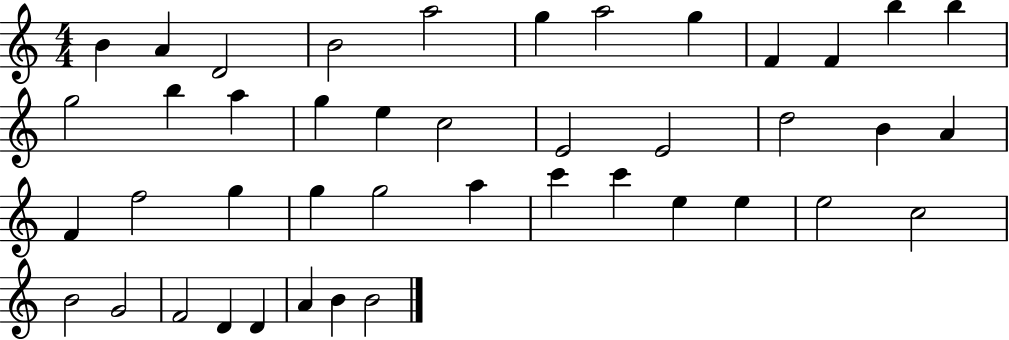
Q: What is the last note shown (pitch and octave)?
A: B4